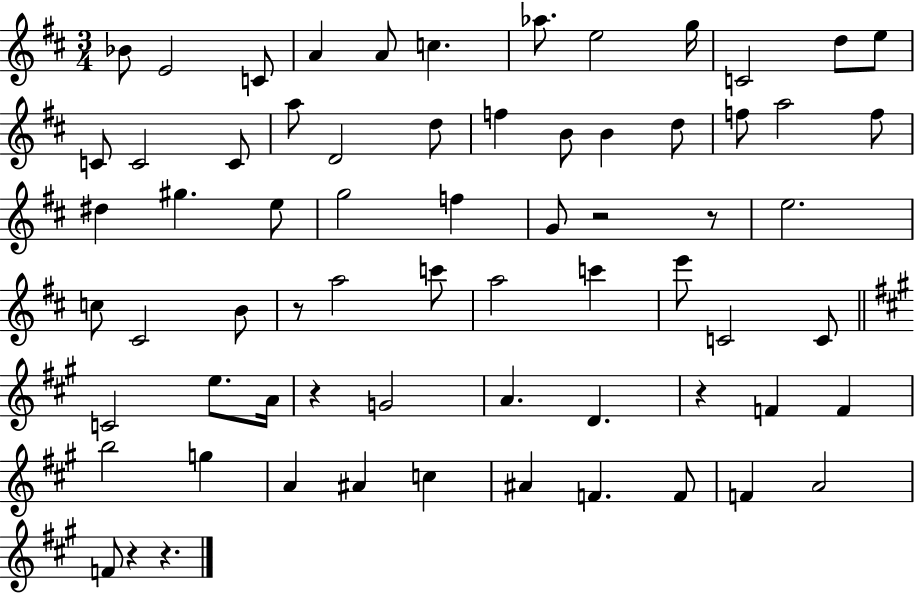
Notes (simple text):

Bb4/e E4/h C4/e A4/q A4/e C5/q. Ab5/e. E5/h G5/s C4/h D5/e E5/e C4/e C4/h C4/e A5/e D4/h D5/e F5/q B4/e B4/q D5/e F5/e A5/h F5/e D#5/q G#5/q. E5/e G5/h F5/q G4/e R/h R/e E5/h. C5/e C#4/h B4/e R/e A5/h C6/e A5/h C6/q E6/e C4/h C4/e C4/h E5/e. A4/s R/q G4/h A4/q. D4/q. R/q F4/q F4/q B5/h G5/q A4/q A#4/q C5/q A#4/q F4/q. F4/e F4/q A4/h F4/e R/q R/q.